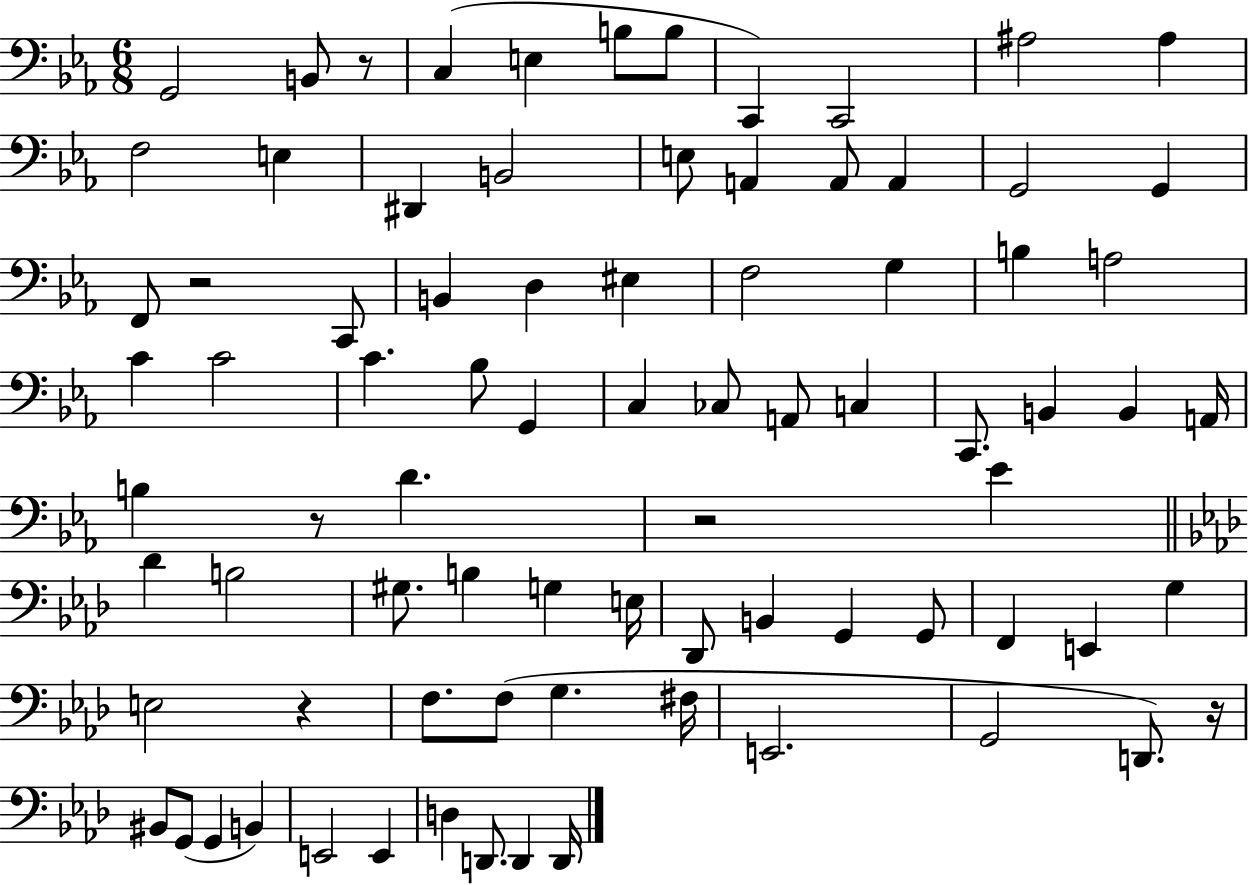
X:1
T:
M:6/8
L:1/8
K:Eb clef=bass
G,,4 =B,, z | (C,2 =E,2 =B, =B, | C,,2) C,,4 | ^A,4 ^A,2 |
F,4 =E,2 | ^D,,2 =B,,4 | =E, =A,,2 =A,, =A,,2 | G,,4 G,,2 |
F,, z4 C,, | =B,,2 D,2 ^E,2 | F,4 G,2 | =B,2 =A,4 |
C2 C4 | C3 B, G,,2 | C,2 _C, =A,, =C,2 | C,,3/2 =B,,2 =B,,2 =A,,/2 |
=B,2 z D3 | z4 E2 ||
K:Ab clef=bass
D2 =B,4 | ^G,3/2 =B,2 =G,2 =E,/2 | D,, =B,,2 G,,2 G,, | F,,2 =E,,2 G,2 |
=E,4 z2 | F,3/2 (F, G,3 ^F,/2 | =E,,6 | G,,4 =D,,3/2) z/2 |
^B,, (G,, G,,2 =B,,2) | =E,,4 =E,,2 | =D,2 =D,,3/2 =D,,2 =D,,/2 |]